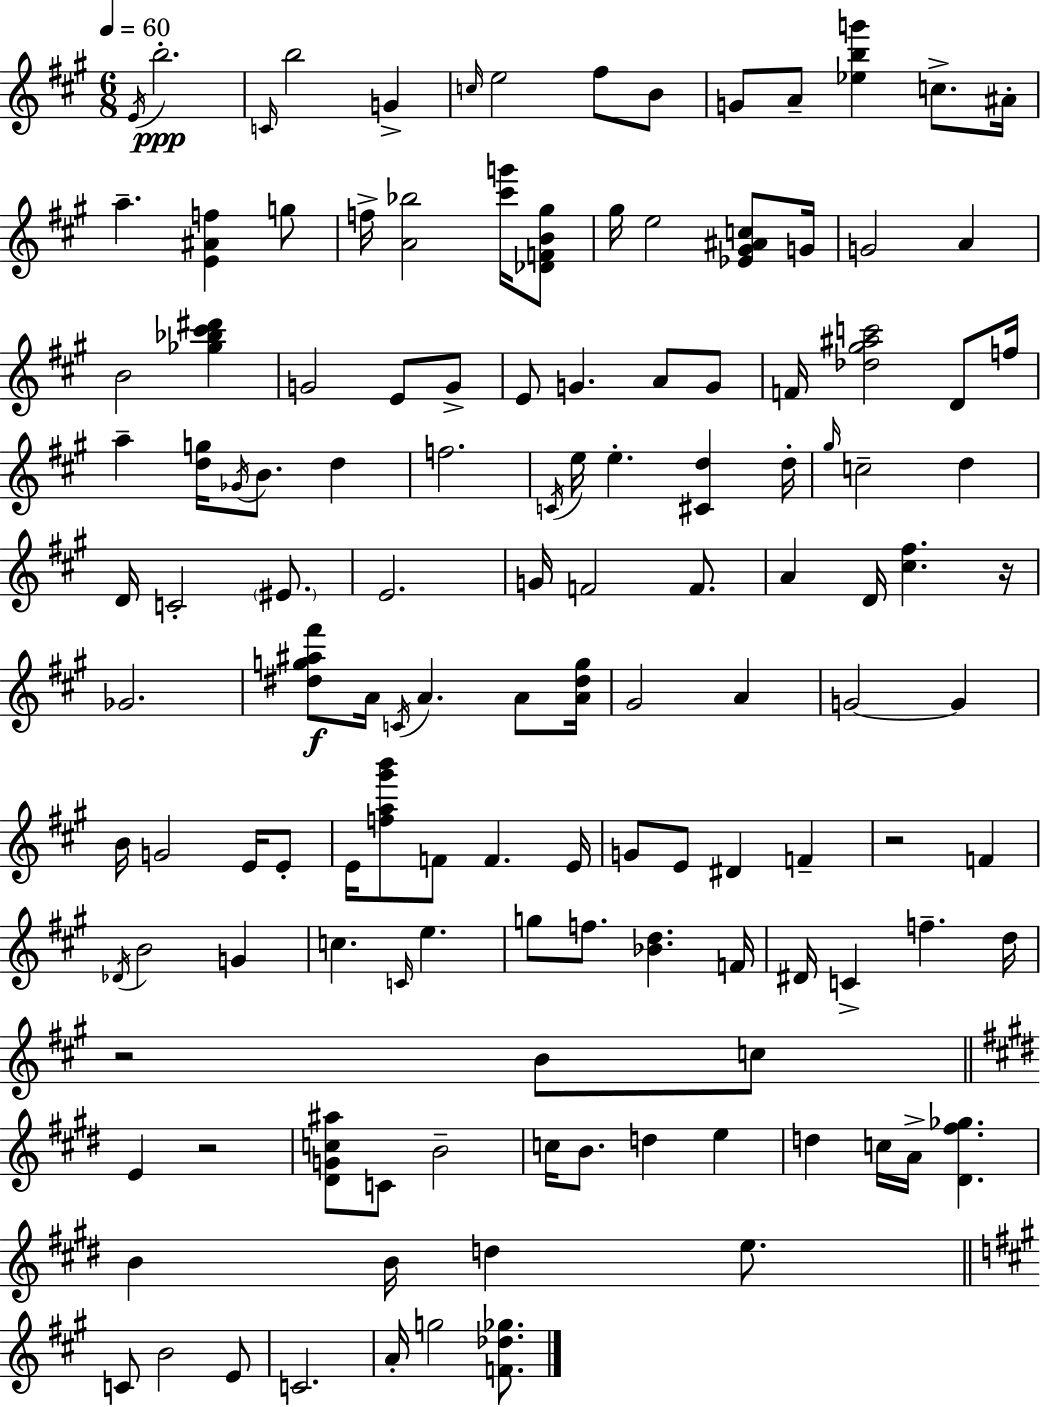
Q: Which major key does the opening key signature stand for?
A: A major